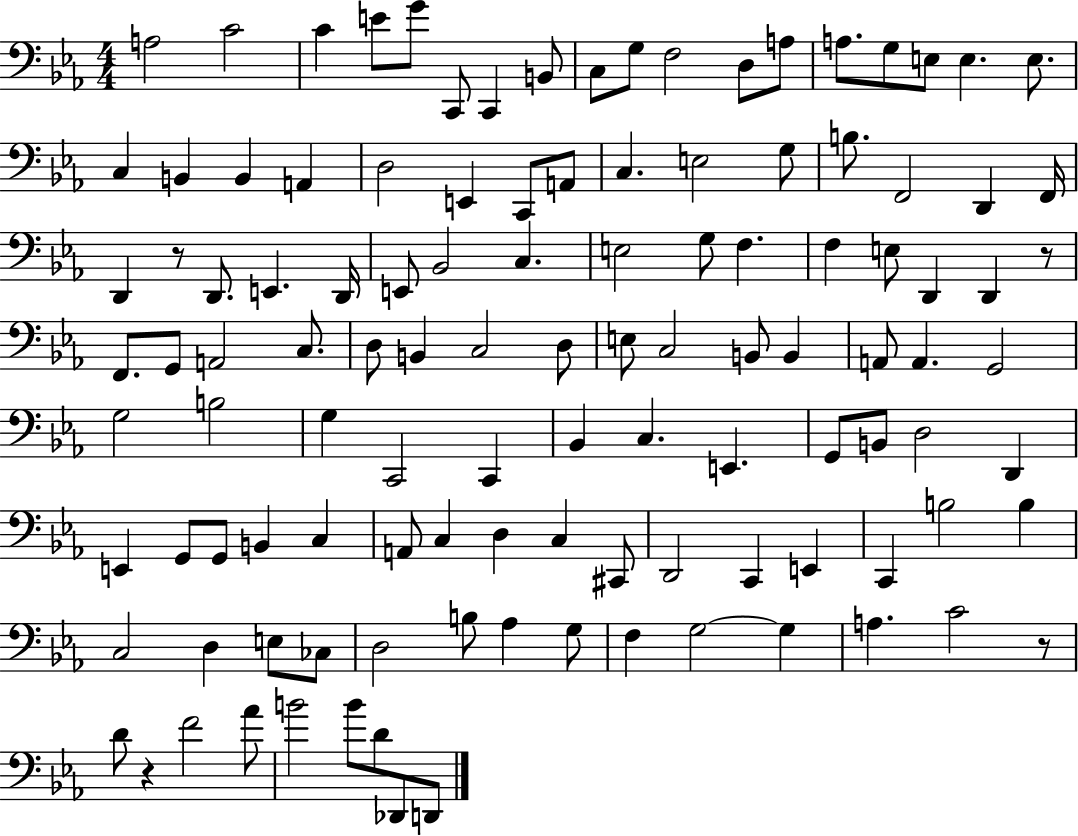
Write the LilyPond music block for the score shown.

{
  \clef bass
  \numericTimeSignature
  \time 4/4
  \key ees \major
  a2 c'2 | c'4 e'8 g'8 c,8 c,4 b,8 | c8 g8 f2 d8 a8 | a8. g8 e8 e4. e8. | \break c4 b,4 b,4 a,4 | d2 e,4 c,8 a,8 | c4. e2 g8 | b8. f,2 d,4 f,16 | \break d,4 r8 d,8. e,4. d,16 | e,8 bes,2 c4. | e2 g8 f4. | f4 e8 d,4 d,4 r8 | \break f,8. g,8 a,2 c8. | d8 b,4 c2 d8 | e8 c2 b,8 b,4 | a,8 a,4. g,2 | \break g2 b2 | g4 c,2 c,4 | bes,4 c4. e,4. | g,8 b,8 d2 d,4 | \break e,4 g,8 g,8 b,4 c4 | a,8 c4 d4 c4 cis,8 | d,2 c,4 e,4 | c,4 b2 b4 | \break c2 d4 e8 ces8 | d2 b8 aes4 g8 | f4 g2~ g4 | a4. c'2 r8 | \break d'8 r4 f'2 aes'8 | b'2 b'8 d'8 des,8 d,8 | \bar "|."
}